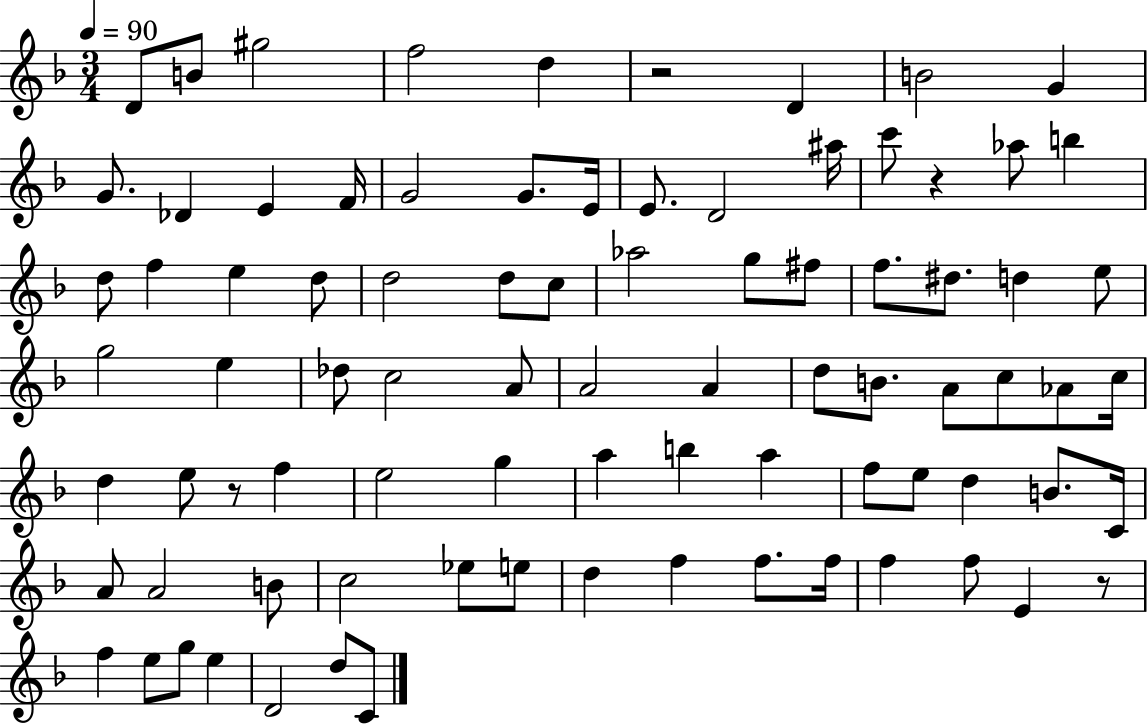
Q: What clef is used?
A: treble